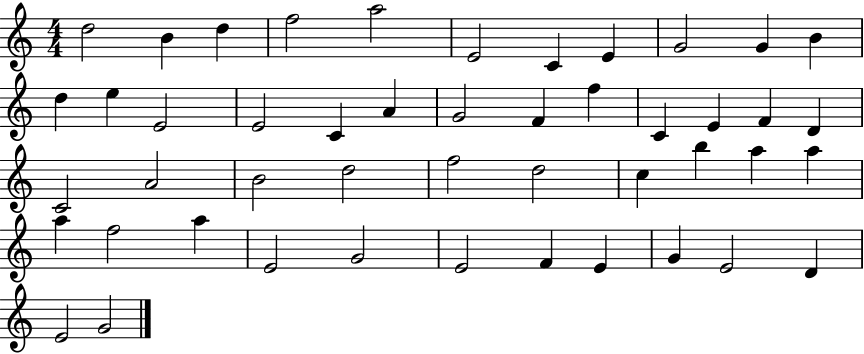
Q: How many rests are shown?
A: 0